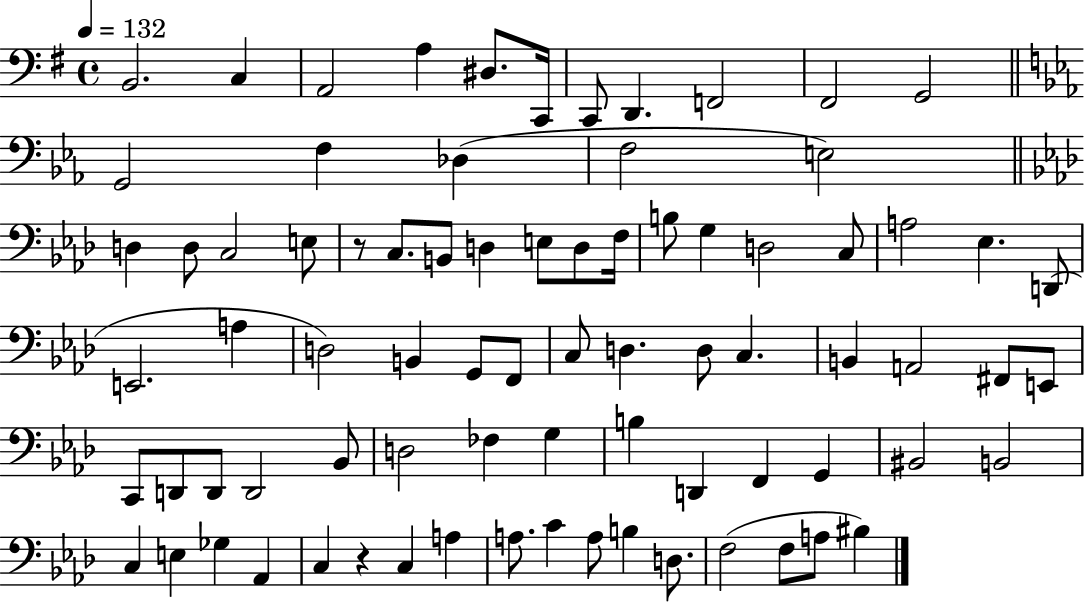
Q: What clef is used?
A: bass